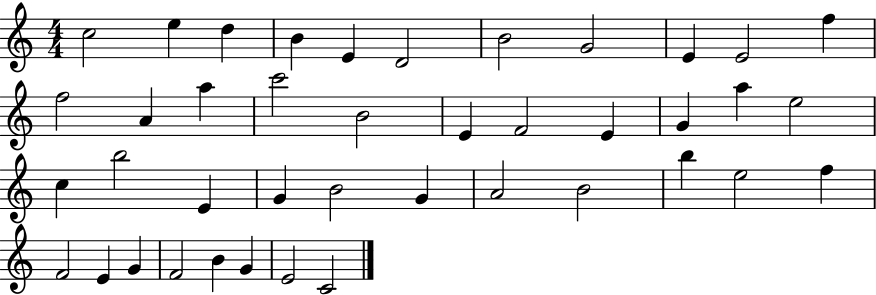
C5/h E5/q D5/q B4/q E4/q D4/h B4/h G4/h E4/q E4/h F5/q F5/h A4/q A5/q C6/h B4/h E4/q F4/h E4/q G4/q A5/q E5/h C5/q B5/h E4/q G4/q B4/h G4/q A4/h B4/h B5/q E5/h F5/q F4/h E4/q G4/q F4/h B4/q G4/q E4/h C4/h